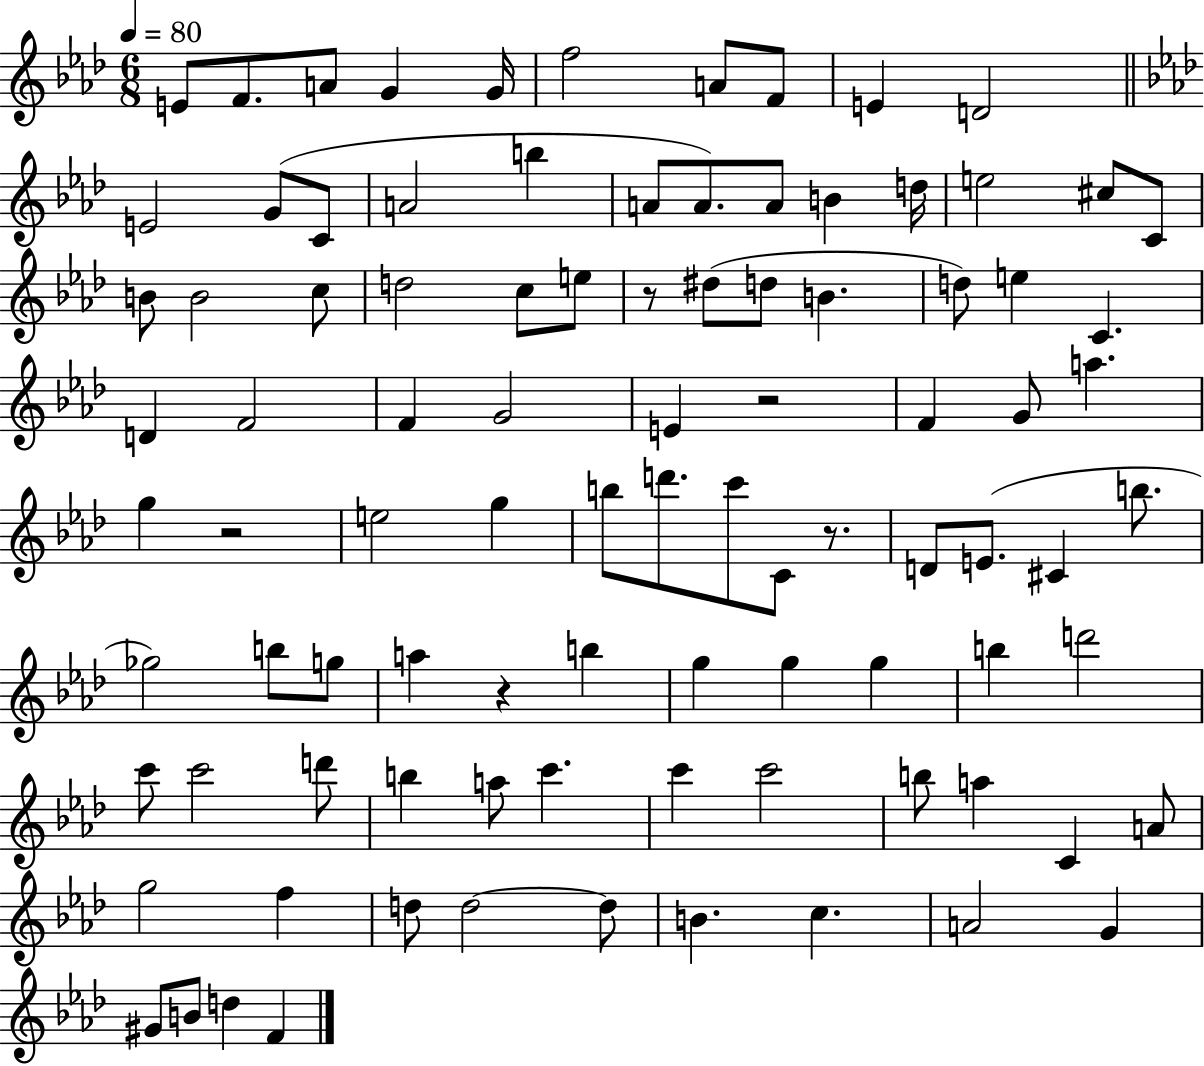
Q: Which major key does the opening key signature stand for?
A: Ab major